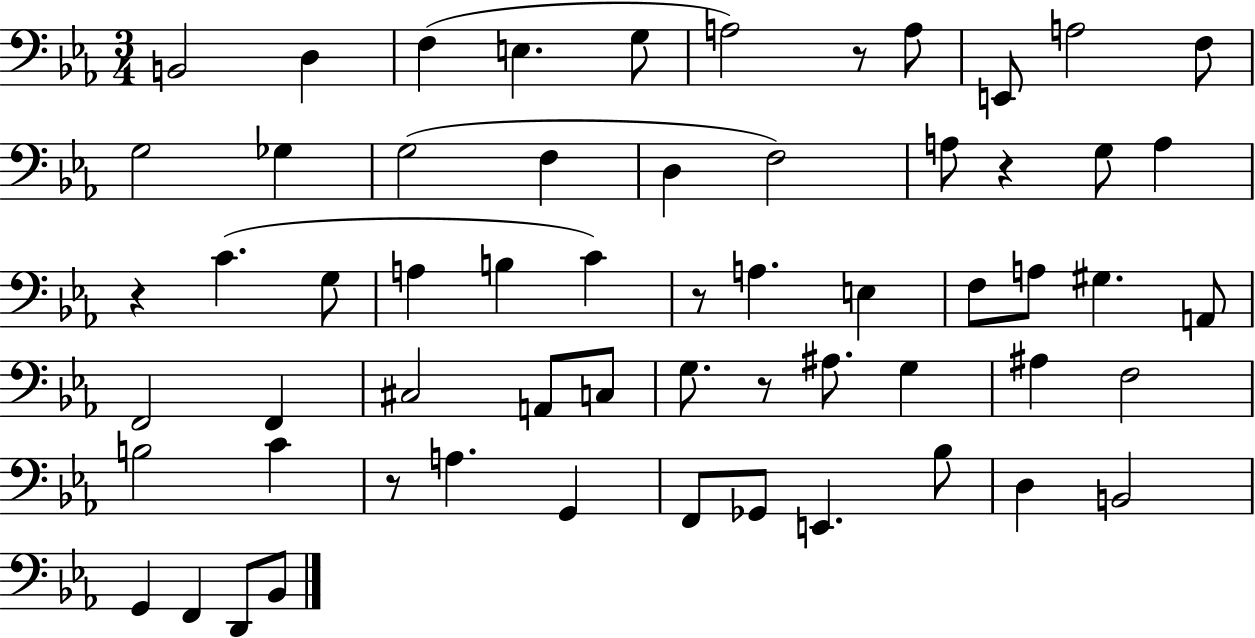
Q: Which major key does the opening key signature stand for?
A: Eb major